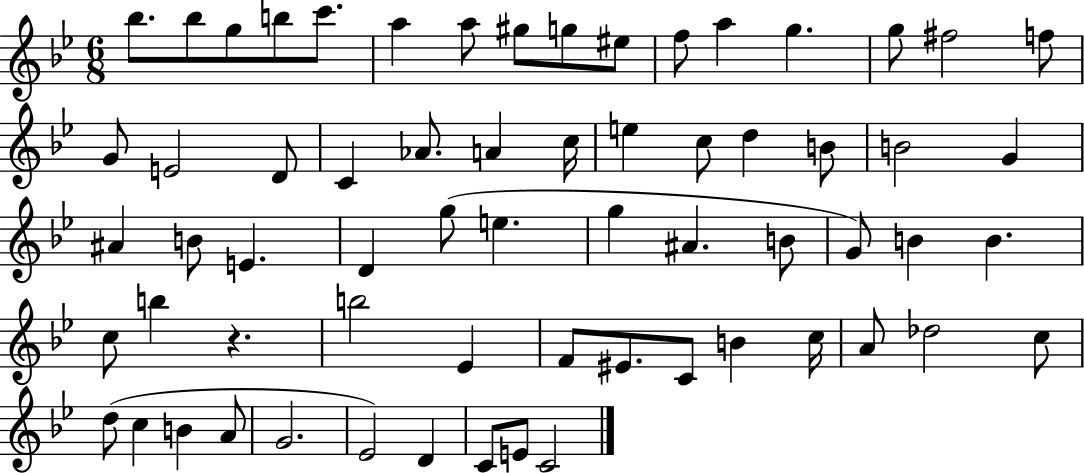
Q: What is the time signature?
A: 6/8